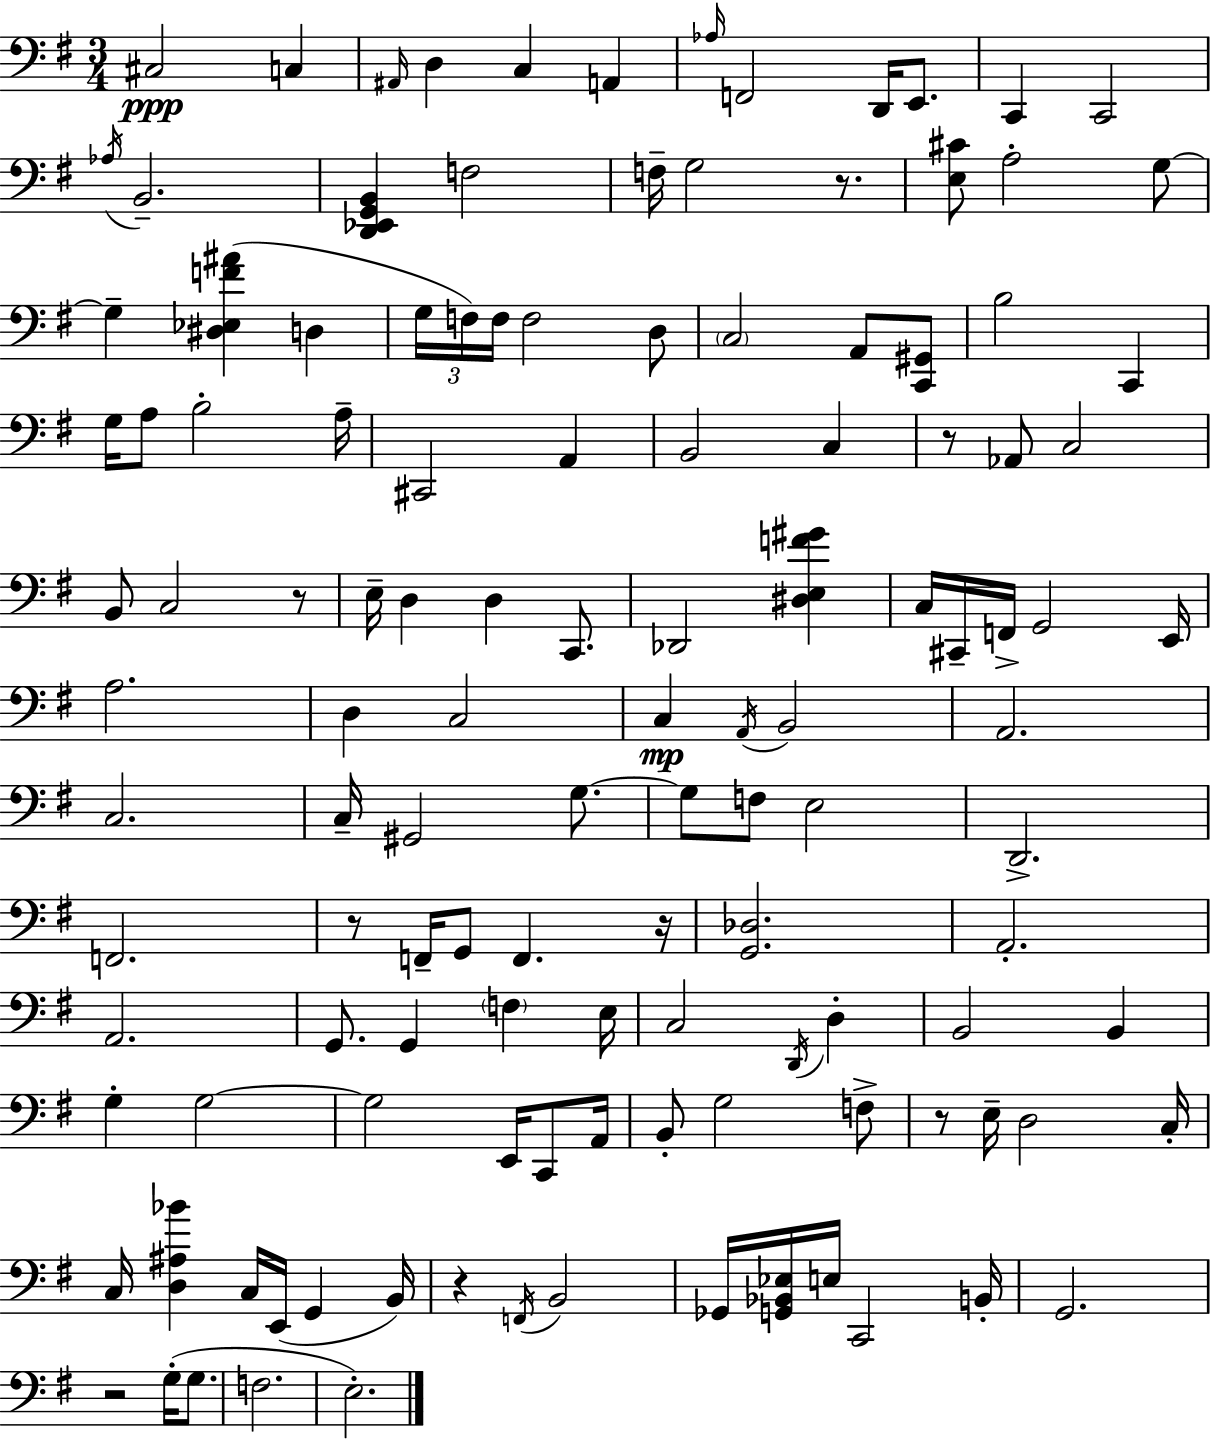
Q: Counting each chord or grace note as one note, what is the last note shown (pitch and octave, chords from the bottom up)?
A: E3